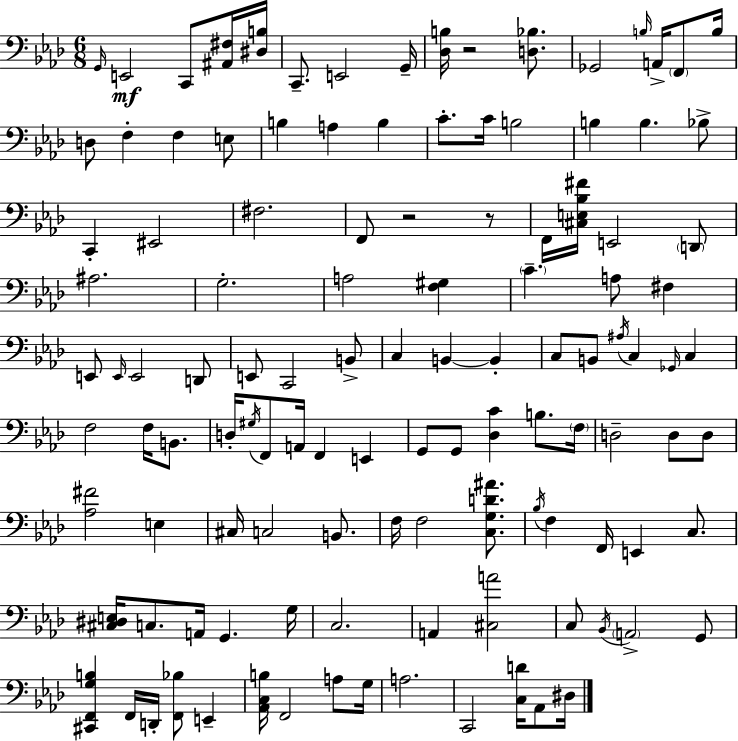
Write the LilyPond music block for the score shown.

{
  \clef bass
  \numericTimeSignature
  \time 6/8
  \key f \minor
  \grace { g,16 }\mf e,2 c,8 <ais, fis>16 <dis b>16 | c,8.-- e,2 g,16-- | <des b>16 r2 <d bes>8. | ges,2 \grace { b16 } a,16-> \parenthesize f,8 b16 | \break d8 f4-. f4 e8 | b4 a4 b4 | c'8.-. c'16 b2 | b4 b4. bes8-> | \break c,4-. eis,2 | fis2. | f,8 r2 r8 | f,16 <cis e bes fis'>16 e,2 \parenthesize d,8 | \break ais2. | g2.-. | a2 <f gis>4 | \parenthesize c'4.-- a8 fis4 | \break e,8 \grace { e,16 } e,2 d,8 | e,8 c,2 b,8-> | c4 b,4~ b,4-. | c8 b,8 \acciaccatura { ais16 } c4 \grace { ges,16 } c4 | \break f2 f16 b,8. | d16-. \acciaccatura { gis16 } f,8 a,16 f,4 e,4 | g,8 g,8 <des c'>4 b8. \parenthesize f16 | d2-- d8 d8 | \break <aes fis'>2 e4 | cis16 c2 b,8. | f16 f2 <c g d' ais'>8. | \acciaccatura { bes16 } f4 f,16 e,4 c8. | \break <cis dis e>16 c8. a,16 g,4. g16 | c2. | a,4 <cis a'>2 | c8 \acciaccatura { bes,16 } \parenthesize a,2-> g,8 | \break <cis, f, g b>4 f,16 d,16-. <f, bes>8 e,4-- | <aes, c b>16 f,2 a8 g16 | a2. | c,2 <c d'>16 aes,8 dis16 | \break \bar "|."
}